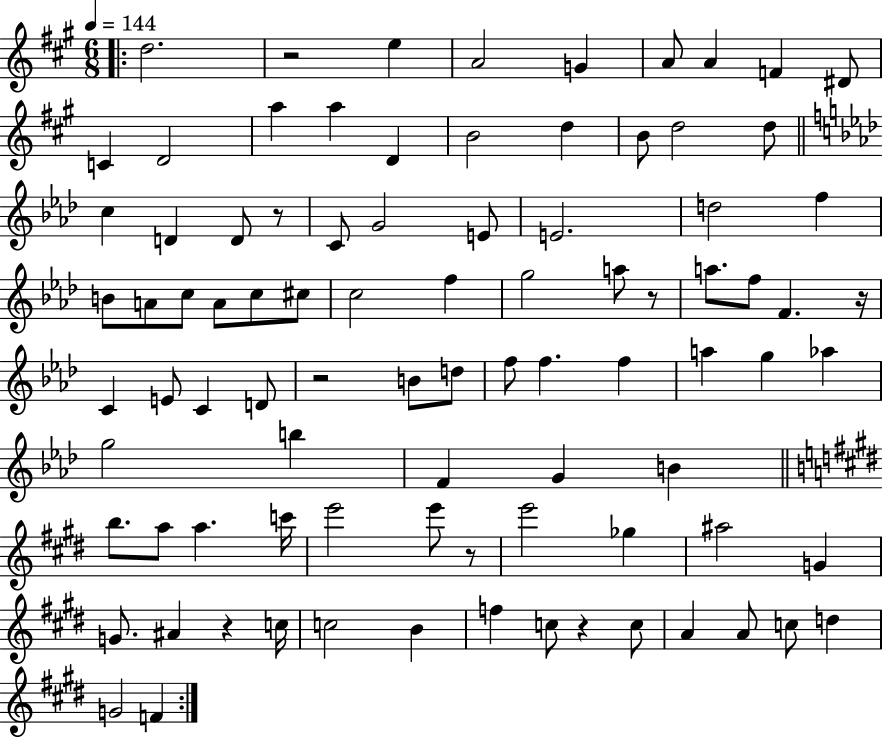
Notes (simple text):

D5/h. R/h E5/q A4/h G4/q A4/e A4/q F4/q D#4/e C4/q D4/h A5/q A5/q D4/q B4/h D5/q B4/e D5/h D5/e C5/q D4/q D4/e R/e C4/e G4/h E4/e E4/h. D5/h F5/q B4/e A4/e C5/e A4/e C5/e C#5/e C5/h F5/q G5/h A5/e R/e A5/e. F5/e F4/q. R/s C4/q E4/e C4/q D4/e R/h B4/e D5/e F5/e F5/q. F5/q A5/q G5/q Ab5/q G5/h B5/q F4/q G4/q B4/q B5/e. A5/e A5/q. C6/s E6/h E6/e R/e E6/h Gb5/q A#5/h G4/q G4/e. A#4/q R/q C5/s C5/h B4/q F5/q C5/e R/q C5/e A4/q A4/e C5/e D5/q G4/h F4/q